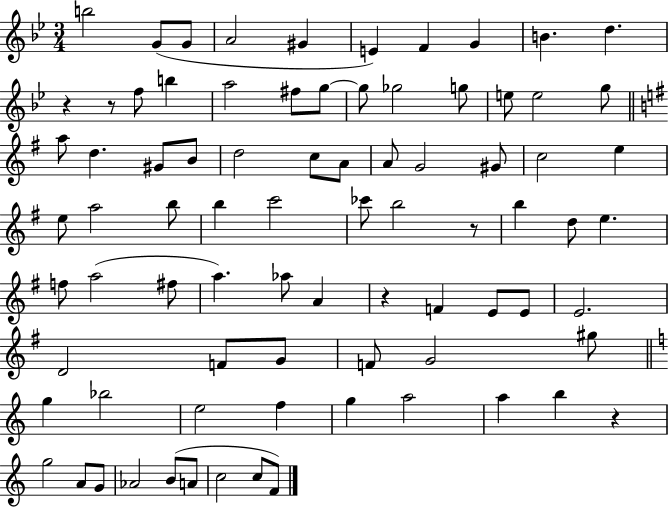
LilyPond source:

{
  \clef treble
  \numericTimeSignature
  \time 3/4
  \key bes \major
  b''2 g'8( g'8 | a'2 gis'4 | e'4) f'4 g'4 | b'4. d''4. | \break r4 r8 f''8 b''4 | a''2 fis''8 g''8~ | g''8 ges''2 g''8 | e''8 e''2 g''8 | \break \bar "||" \break \key g \major a''8 d''4. gis'8 b'8 | d''2 c''8 a'8 | a'8 g'2 gis'8 | c''2 e''4 | \break e''8 a''2 b''8 | b''4 c'''2 | ces'''8 b''2 r8 | b''4 d''8 e''4. | \break f''8 a''2( fis''8 | a''4.) aes''8 a'4 | r4 f'4 e'8 e'8 | e'2. | \break d'2 f'8 g'8 | f'8 g'2 gis''8 | \bar "||" \break \key a \minor g''4 bes''2 | e''2 f''4 | g''4 a''2 | a''4 b''4 r4 | \break g''2 a'8 g'8 | aes'2 b'8( a'8 | c''2 c''8 f'8) | \bar "|."
}